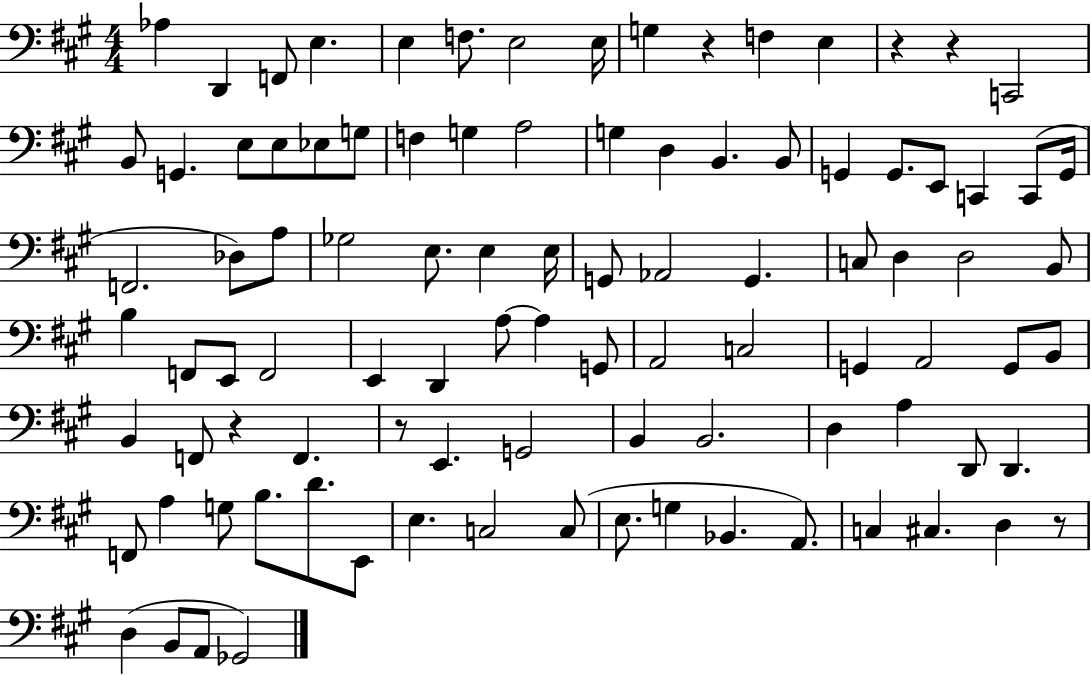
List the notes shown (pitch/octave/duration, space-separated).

Ab3/q D2/q F2/e E3/q. E3/q F3/e. E3/h E3/s G3/q R/q F3/q E3/q R/q R/q C2/h B2/e G2/q. E3/e E3/e Eb3/e G3/e F3/q G3/q A3/h G3/q D3/q B2/q. B2/e G2/q G2/e. E2/e C2/q C2/e G2/s F2/h. Db3/e A3/e Gb3/h E3/e. E3/q E3/s G2/e Ab2/h G2/q. C3/e D3/q D3/h B2/e B3/q F2/e E2/e F2/h E2/q D2/q A3/e A3/q G2/e A2/h C3/h G2/q A2/h G2/e B2/e B2/q F2/e R/q F2/q. R/e E2/q. G2/h B2/q B2/h. D3/q A3/q D2/e D2/q. F2/e A3/q G3/e B3/e. D4/e. E2/e E3/q. C3/h C3/e E3/e. G3/q Bb2/q. A2/e. C3/q C#3/q. D3/q R/e D3/q B2/e A2/e Gb2/h